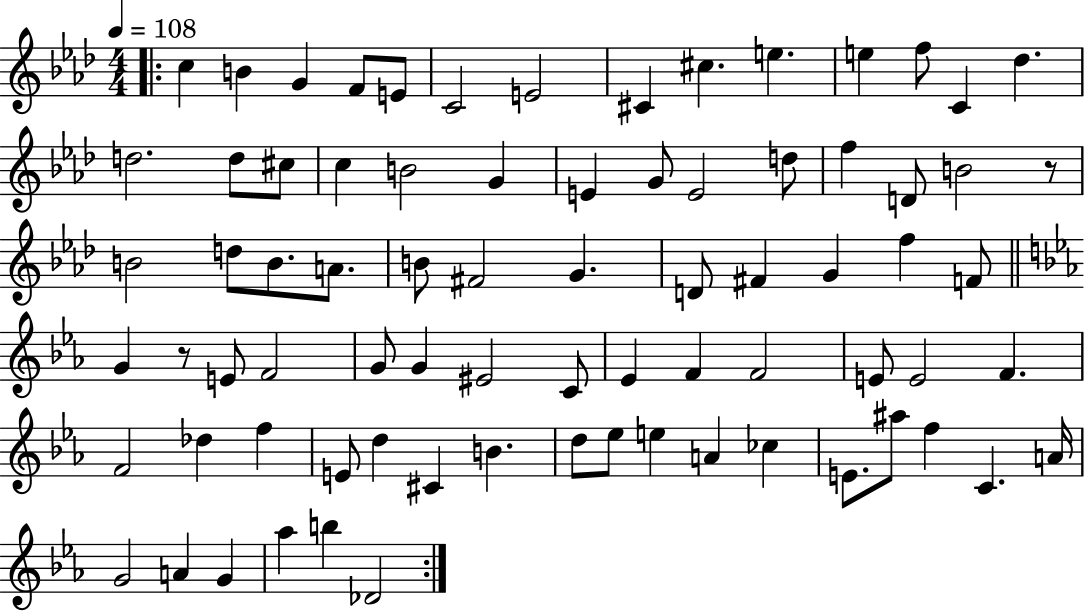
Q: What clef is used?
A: treble